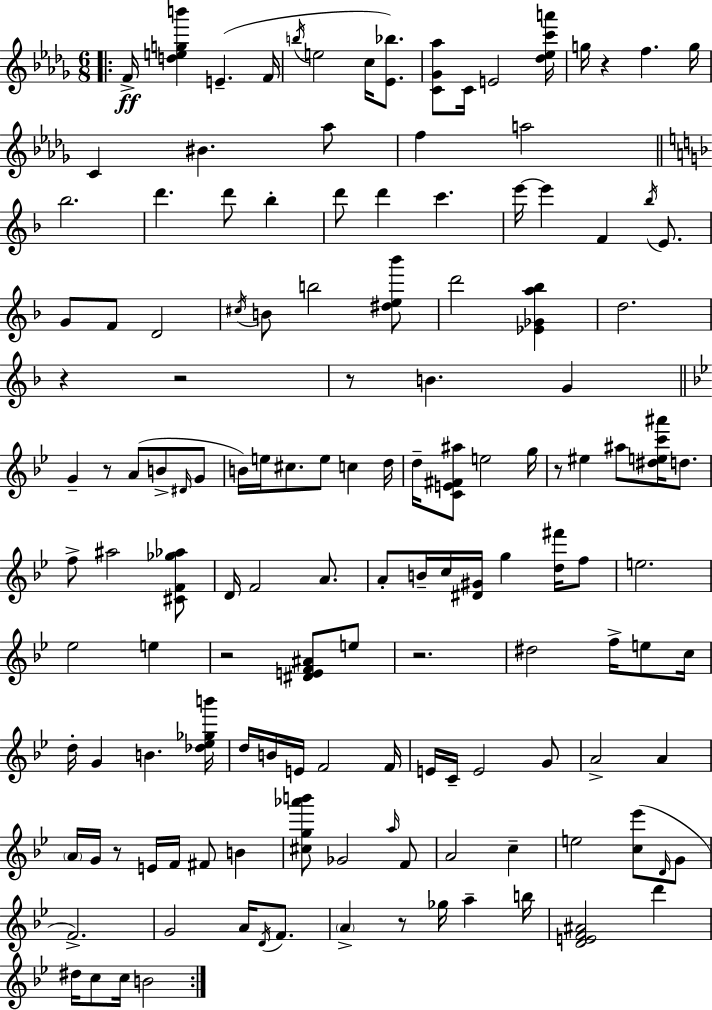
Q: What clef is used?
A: treble